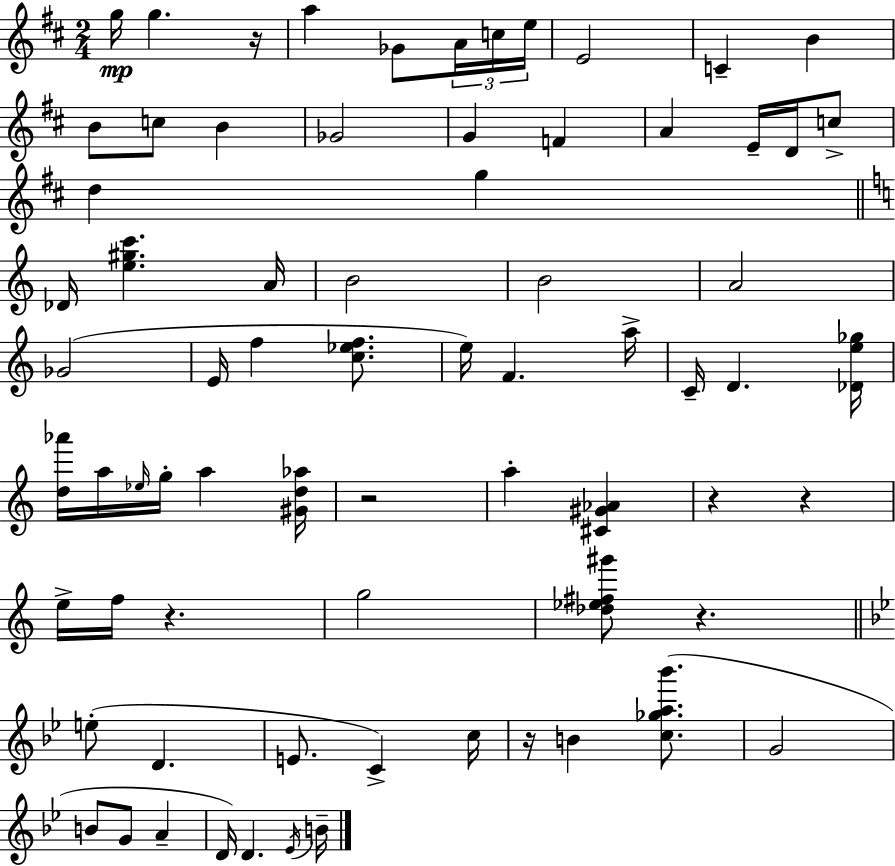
G5/s G5/q. R/s A5/q Gb4/e 3(A4/s C5/s E5/s) E4/h C4/q B4/q B4/e C5/e B4/q Gb4/h G4/q F4/q A4/q E4/s D4/s C5/e D5/q G5/q Db4/s [E5,G#5,C6]/q. A4/s B4/h B4/h A4/h Gb4/h E4/s F5/q [C5,Eb5,F5]/e. E5/s F4/q. A5/s C4/s D4/q. [Db4,E5,Gb5]/s [D5,Ab6]/s A5/s {Eb5/s} G5/s A5/q [G#4,D5,Ab5]/s R/h A5/q [C#4,G#4,Ab4]/q R/q R/q E5/s F5/s R/q. G5/h [Db5,Eb5,F#5,G#6]/e R/q. E5/e D4/q. E4/e. C4/q C5/s R/s B4/q [C5,Gb5,A5,Bb6]/e. G4/h B4/e G4/e A4/q D4/s D4/q. {Eb4/s} B4/s